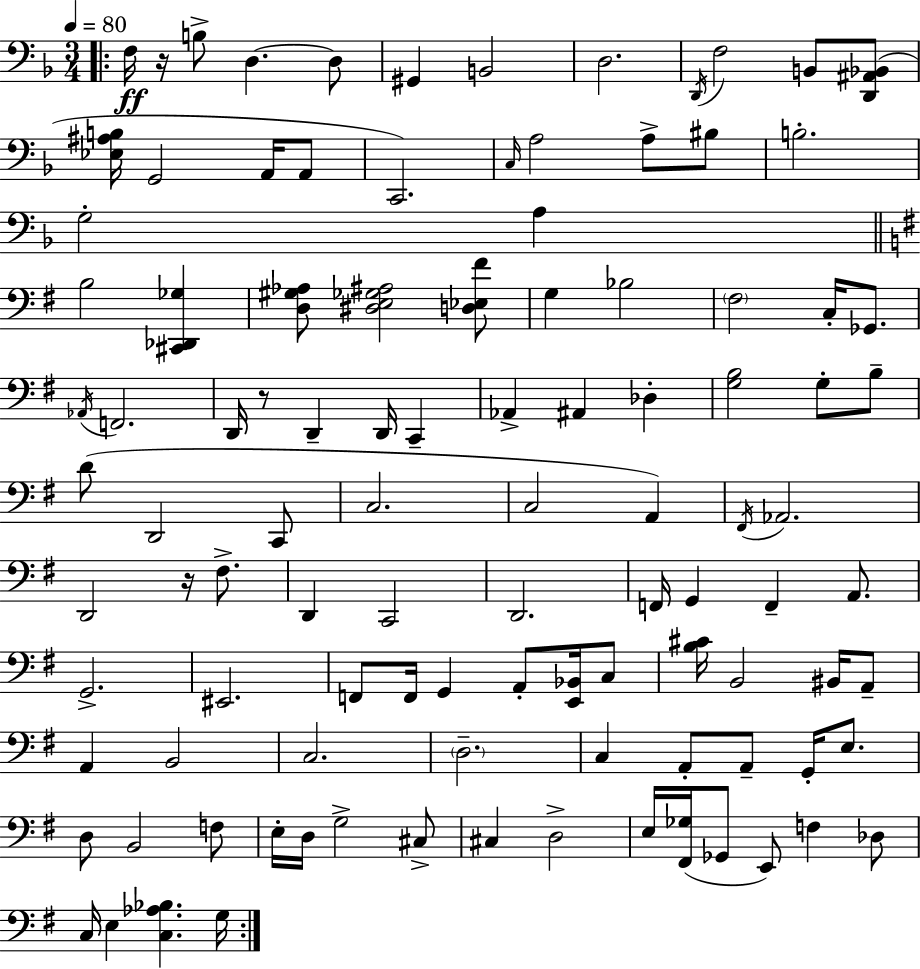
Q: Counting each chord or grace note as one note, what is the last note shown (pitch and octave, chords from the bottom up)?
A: G3